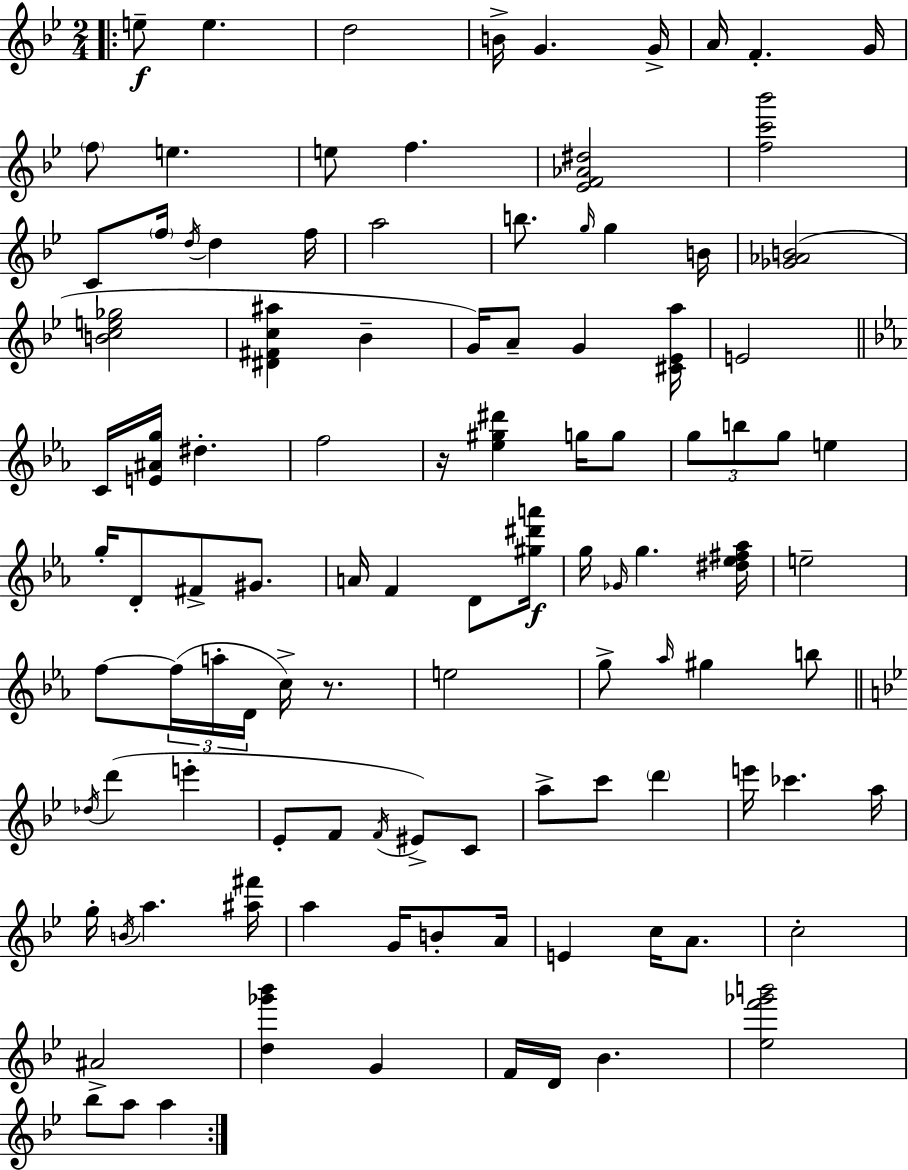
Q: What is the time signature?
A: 2/4